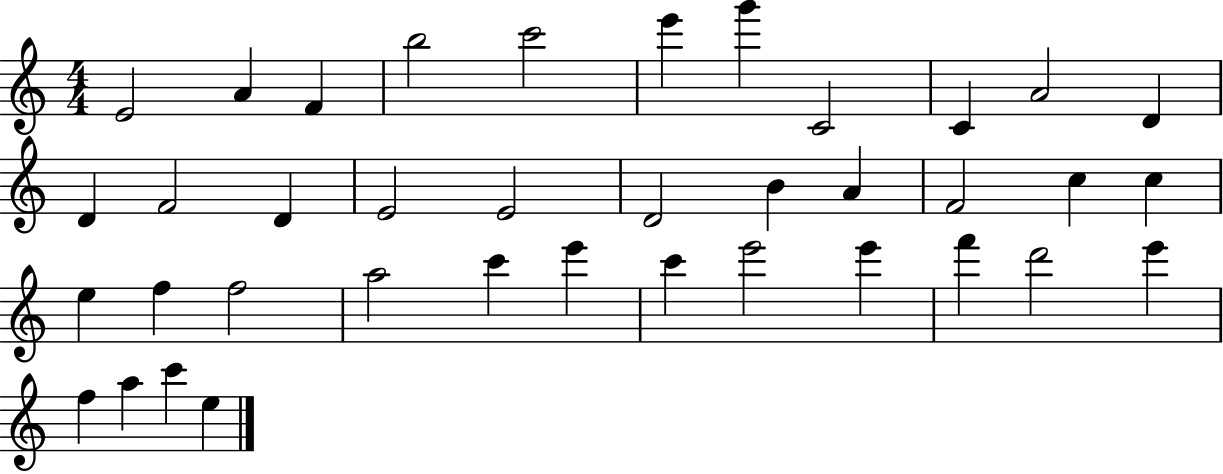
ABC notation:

X:1
T:
M:4/4
L:1/8
K:C
E4 A2 F2 | b4 c'4 | e'2 g'2 C4 | C2 A4 D2 |
D2 F4 D2 | E4 E4 | D4 B2 A2 | F4 c2 c2 |
e2 f2 f4 | a4 c'2 e'2 | c'2 e'4 e'2 | f'2 d'4 e'2 |
f2 a2 c'2 e2 |]